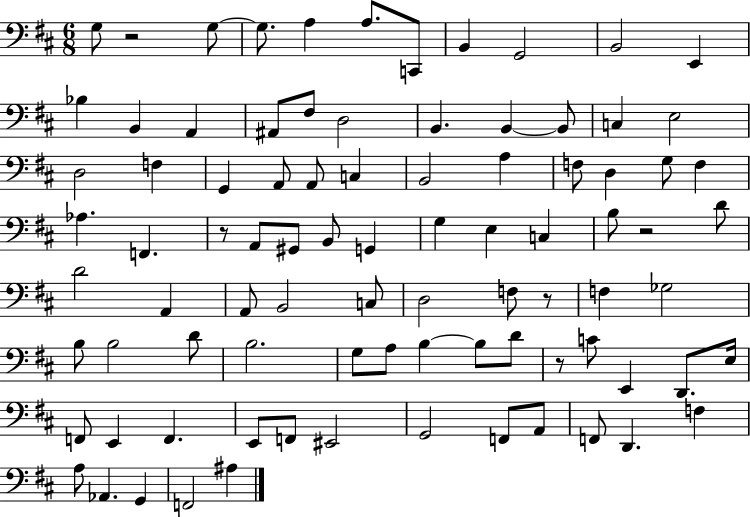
{
  \clef bass
  \numericTimeSignature
  \time 6/8
  \key d \major
  g8 r2 g8~ | g8. a4 a8. c,8 | b,4 g,2 | b,2 e,4 | \break bes4 b,4 a,4 | ais,8 fis8 d2 | b,4. b,4~ b,8 | c4 e2 | \break d2 f4 | g,4 a,8 a,8 c4 | b,2 a4 | f8 d4 g8 f4 | \break aes4. f,4. | r8 a,8 gis,8 b,8 g,4 | g4 e4 c4 | b8 r2 d'8 | \break d'2 a,4 | a,8 b,2 c8 | d2 f8 r8 | f4 ges2 | \break b8 b2 d'8 | b2. | g8 a8 b4~ b8 d'8 | r8 c'8 e,4 d,8. e16 | \break f,8 e,4 f,4. | e,8 f,8 eis,2 | g,2 f,8 a,8 | f,8 d,4. f4 | \break a8 aes,4. g,4 | f,2 ais4 | \bar "|."
}